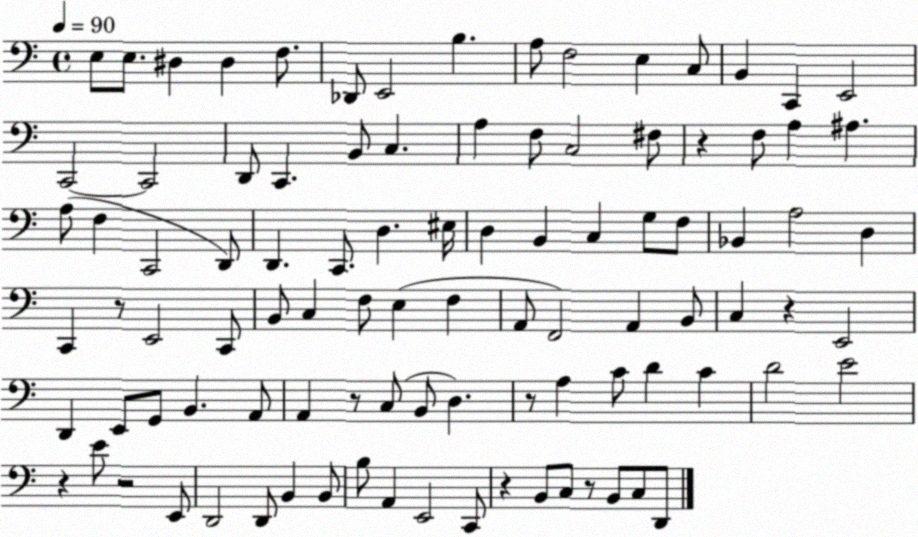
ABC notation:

X:1
T:
M:C
L:1/8
Q:1/4=90
K:C clef=bass
E, E,3/2 ^D,2 ^D,2 F,3/2 | _D,, E,,4 B,3 | A, F,4 E,2 C, | B,,2 C,,2 E,,4 |
C,,4- C,,4 | D,, C,,3 B,, C,3 | A,2 F, C,4 ^F, | z2 F, A,2 ^A,3 |
(A, F,2 C,,4 D,,) | D,,3 C,,3/2 D,3 ^E,/2 | D,2 B,,2 C,2 G, F, | _B,,2 A,4 D,2 |
C,,2 z E,,4 C,, | B,, C,2 F, (E,2 F,2 | A,, F,,4) A,,2 B,, | C,2 z2 E,,4 |
D,,2 E,, G,, B,,3 A,, | A,,2 z (C, B,, D,3) | z A,2 C D2 C2 | D4 E4 |
z2 E z4 E,, | D,,4 D,, B,,2 B,, | B, A,,2 E,,4 C,, | z2 B,, C, z B,, C, D,, |]